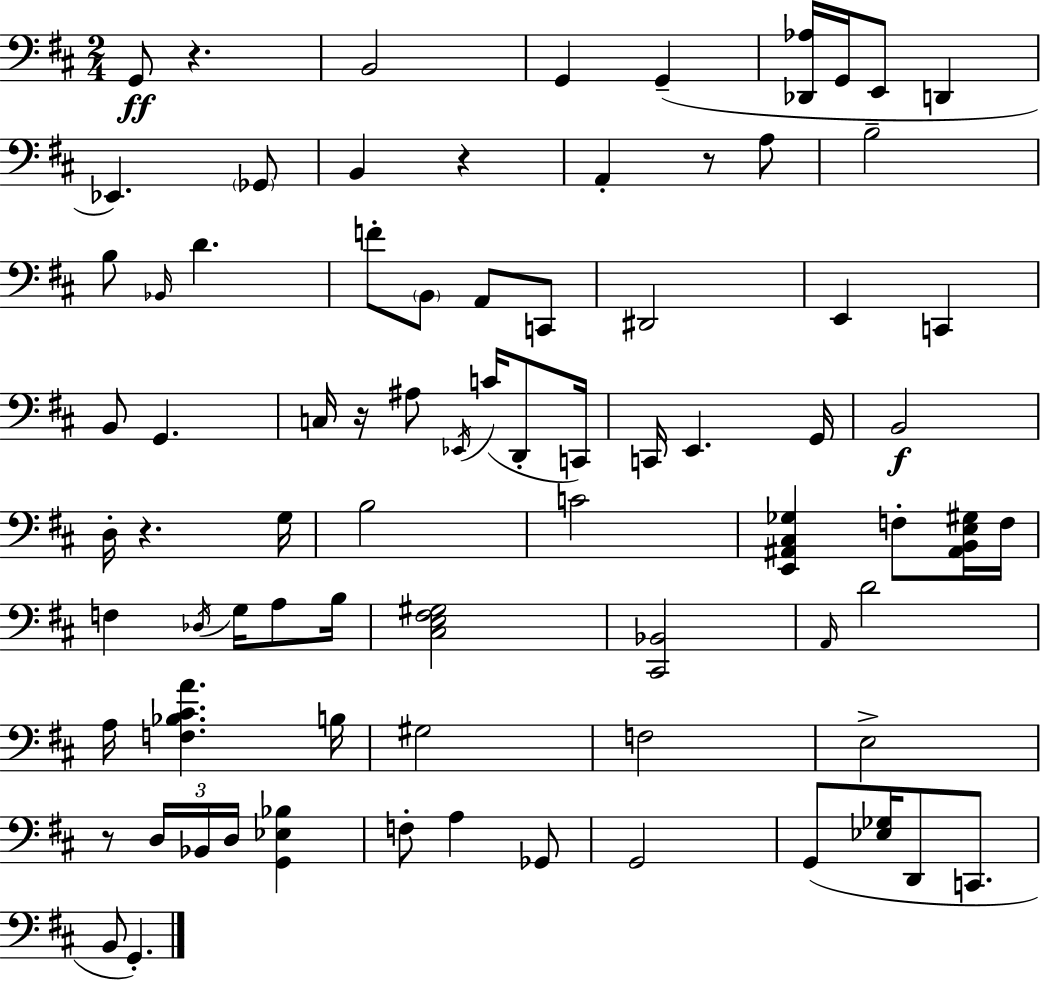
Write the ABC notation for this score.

X:1
T:
M:2/4
L:1/8
K:D clef=bass
!ff!G,, z3 | B,,4 | G,,2 (!tenuto!G,,2 | [_D,,_A,]/2 G,,/2 E,, =D,,2 |
_E,,3) _G,, | B,,2 z2 | .A,,2 z A, | !tenuto!B,4 |
B, {_B,,/2} D3 | .=F B,, A,, =C,, | ^D,,4 | E,,2 =C,,2 |
B,, G,,3 | =C,/2 z/2 ^A, {/_E,,/2} (=C/2 .D,, =C,,/2) | =C,,/2 E,,3 G,,/2 | !f!B,,4 |
.D,/2 z3 G,/2 | B,4 | =C4 | [E,,^A,,C,_G,]2 .=F, [^A,,B,,E,^G,]/2 =F,/2 |
=F,2 {/_D,/2} G,/2 A, B,/2 | [C,E,F,^G,]4 | [C,,_B,,]4 | {A,,/2} D4 |
A,/2 [=F,_B,CA]3 =B,/2 | ^G,4 | =F,4 | !accent!E,4 |
z (3D,/2 _B,,/2 D,/2 [G,,_E,_B,]2 | .=F, A,2 _G,, | G,,4 | (G,, [_E,_G,]/2 D,, =C,,3/2 |
B,, .G,,3) |]